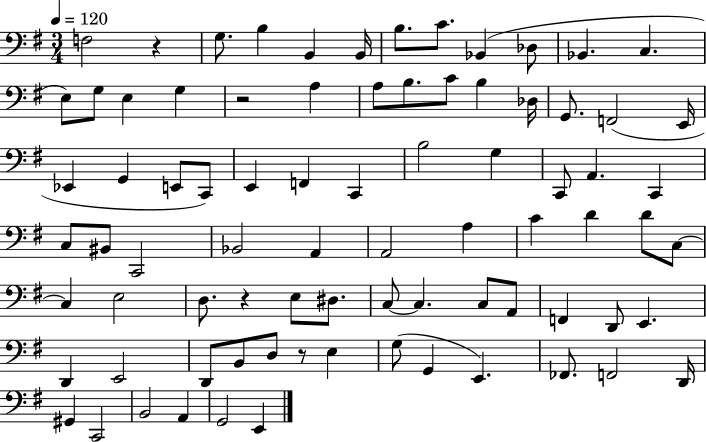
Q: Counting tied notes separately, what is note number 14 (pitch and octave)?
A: E3